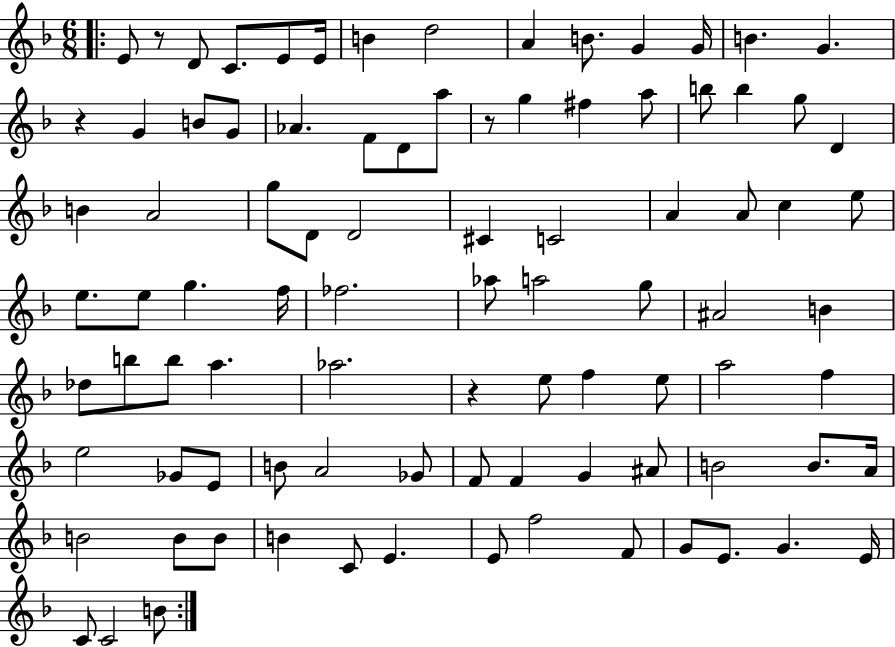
X:1
T:
M:6/8
L:1/8
K:F
|: E z D C3/2 E E/2 | =B2 d4 | A2 =B3/2 G2 G/2 | =B3 G3 |
z2 G2 =B G | _A3 F D =a | z g2 ^f2 a | =b =b2 g D2 |
=B2 A4 | g D D4 | ^C2 =C4 | A2 A c2 e |
e3/2 e g3 f/2 | _f6 | _a =a4 g | ^A4 =B2 |
_d =b =b a3 | _a6 | z2 e f2 e | a4 f2 |
e4 _G E | =B A4 _G | F F2 G2 ^A | =B4 =B3/2 A/2 |
=B4 =B =B | =B2 C E3 | E f4 F | G E3/2 G3 E/2 |
C C4 =B :|